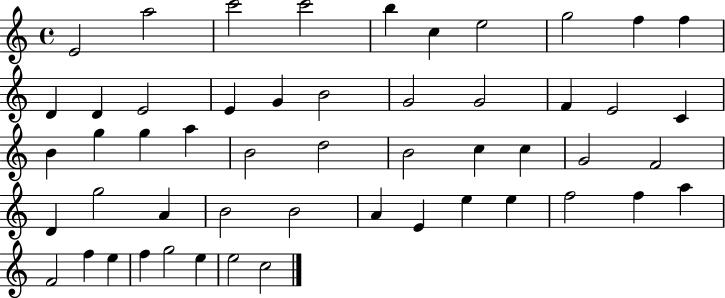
X:1
T:
M:C
L:1/8
K:C
E4 a4 | c'4 c'4 | b2 c2 e4 | g4 f2 f2 |
D2 D2 E4 | E2 G2 B4 | G4 G4 | F2 E4 C2 |
B2 g2 g2 a2 | B4 d4 | B4 c2 c2 | G4 F4 |
D2 g4 A2 | B4 B4 | A2 E2 e2 e2 | f4 f2 a2 |
F4 f2 e2 | f2 g4 e2 | e4 c4 |]